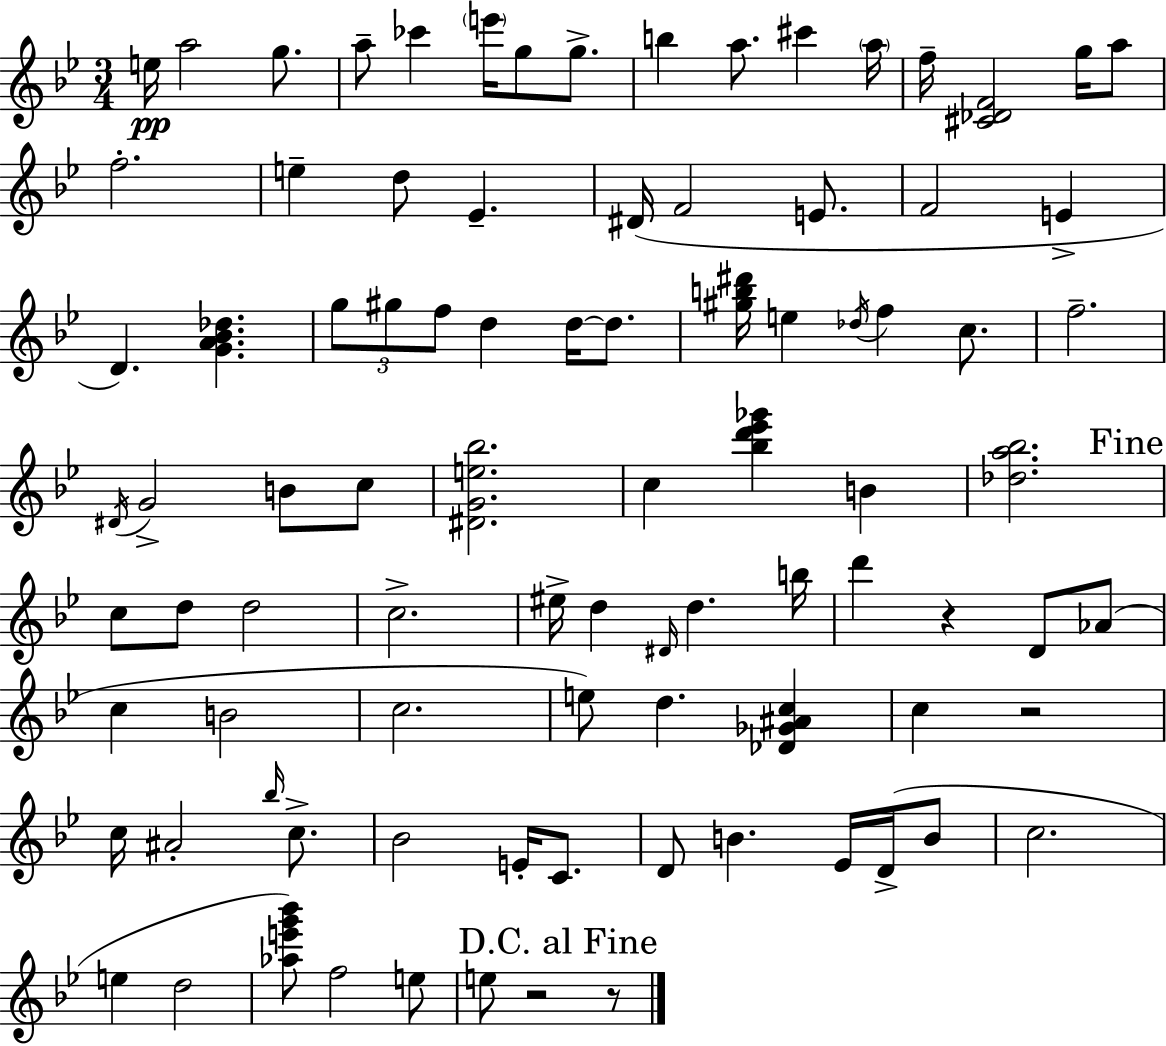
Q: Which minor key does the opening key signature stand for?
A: G minor